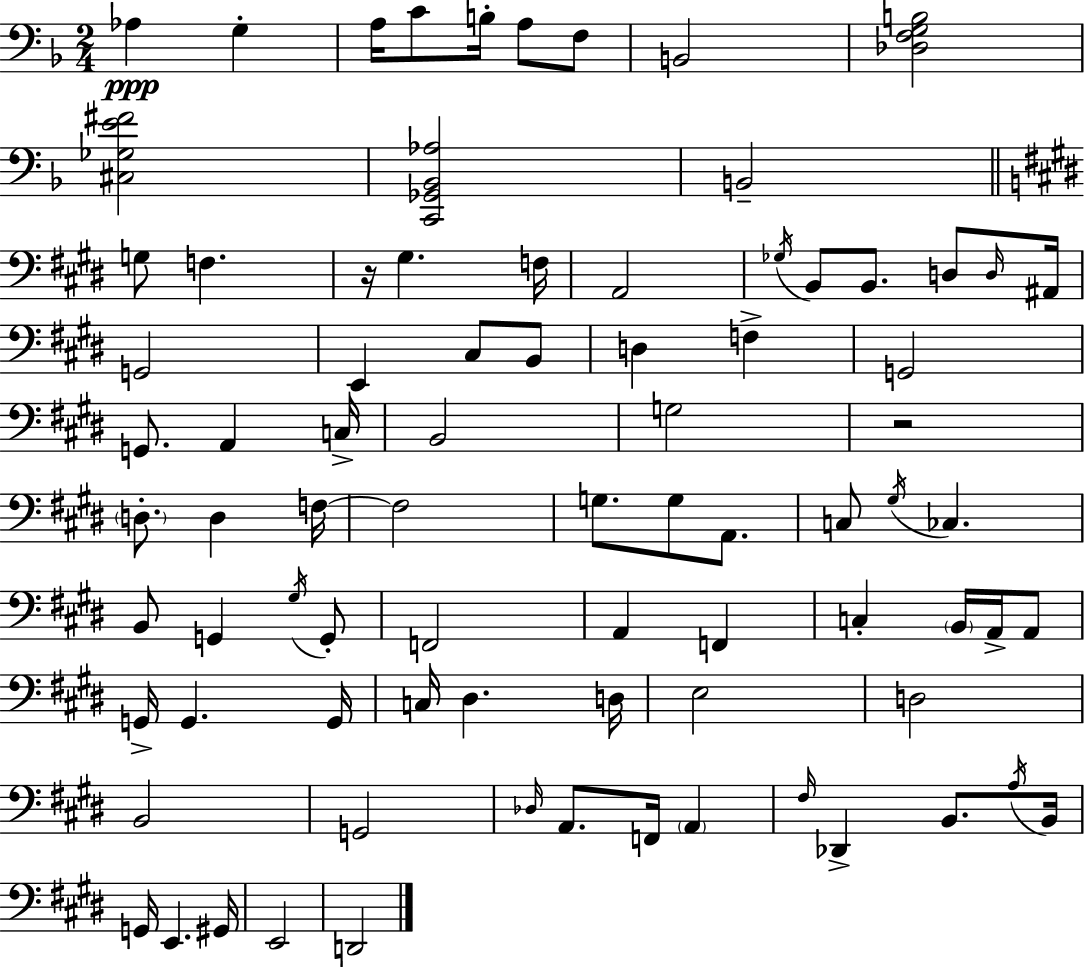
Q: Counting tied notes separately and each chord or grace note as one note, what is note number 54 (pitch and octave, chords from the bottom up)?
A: B2